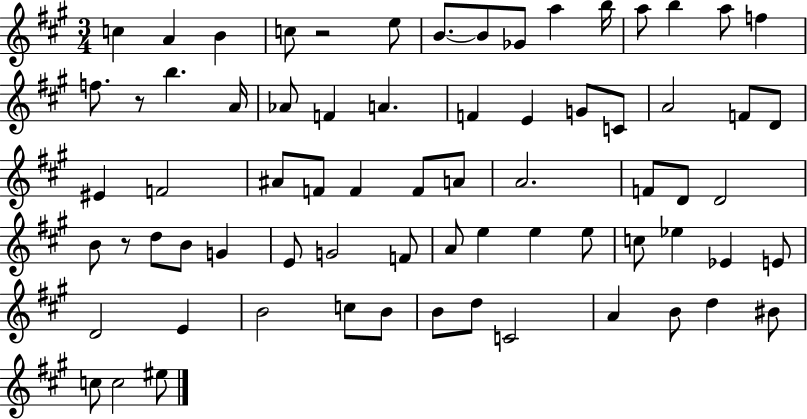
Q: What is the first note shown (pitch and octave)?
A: C5